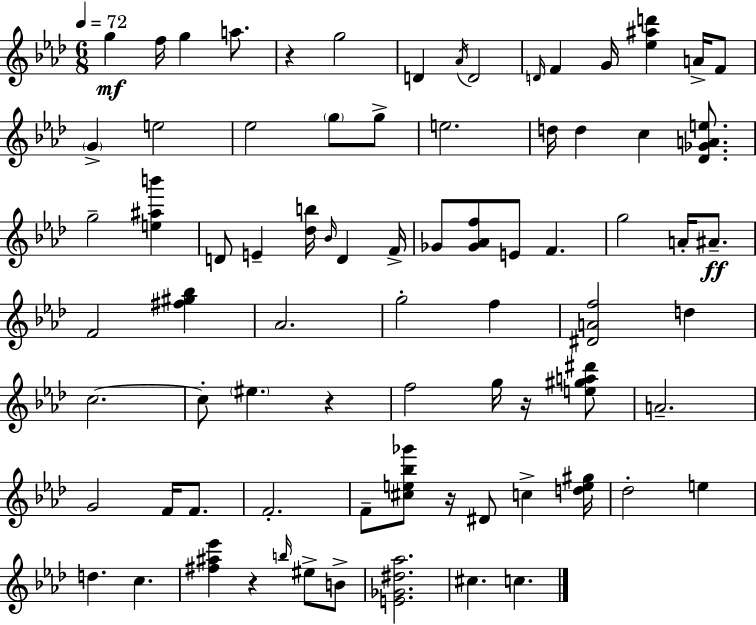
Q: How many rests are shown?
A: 5